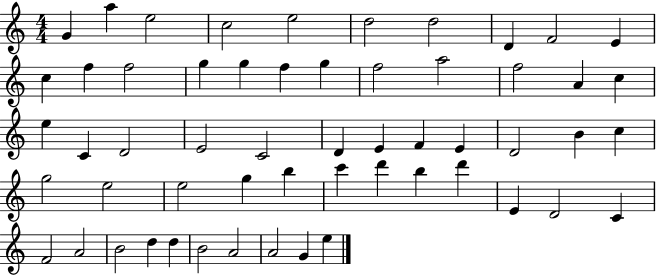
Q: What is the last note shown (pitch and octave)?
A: E5